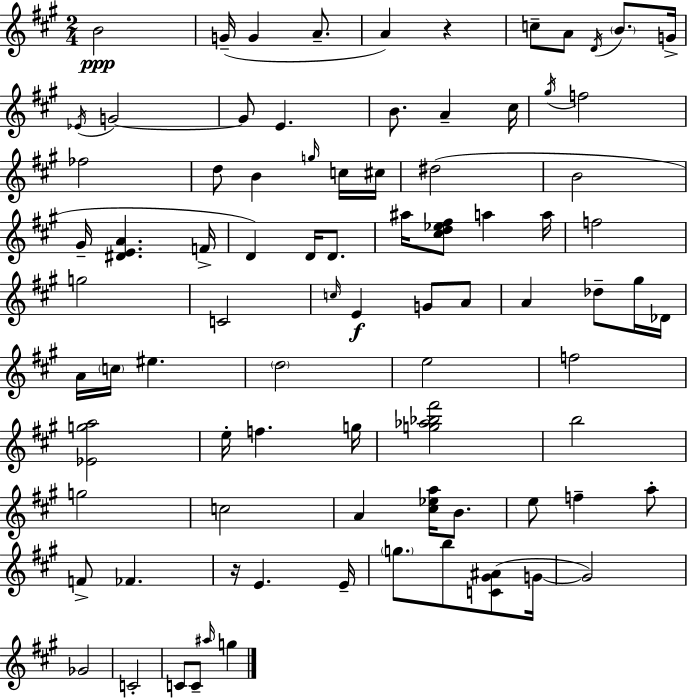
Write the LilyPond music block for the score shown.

{
  \clef treble
  \numericTimeSignature
  \time 2/4
  \key a \major
  b'2\ppp | g'16--( g'4 a'8.-- | a'4) r4 | c''8-- a'8 \acciaccatura { d'16 } \parenthesize b'8. g'16-> | \break \acciaccatura { ees'16 } g'2~ | g'8 e'4. | b'8. a'4-- cis''16 | \acciaccatura { gis''16 } f''2 | \break fes''2 | d''8 b'4 \grace { g''16 } c''16 cis''16 | dis''2( | b'2 | \break gis'16-- <dis' e' a'>4. f'16-> | d'4) d'16 d'8. | ais''16 <cis'' d'' ees'' fis''>8 a''4 a''16 | f''2 | \break g''2 | c'2 | \grace { c''16 } e'4\f g'8 a'8 | a'4 des''8-- gis''16 des'16 | \break a'16 \parenthesize c''16 eis''4. | \parenthesize d''2 | e''2 | f''2 | \break <ees' g'' a''>2 | e''16-. f''4. g''16 | <g'' aes'' bes'' fis'''>2 | b''2 | \break g''2 | c''2 | a'4 <cis'' ees'' a''>16 b'8. | e''8 f''4-- a''8-. | \break f'8-> fes'4. | r16 e'4. e'16-- | \parenthesize g''8. b''8 <c' gis' ais'>8( g'16~ | g'2) | \break ges'2 | c'2-. | c'8 c'8-- \grace { ais''16 } g''4 | \bar "|."
}